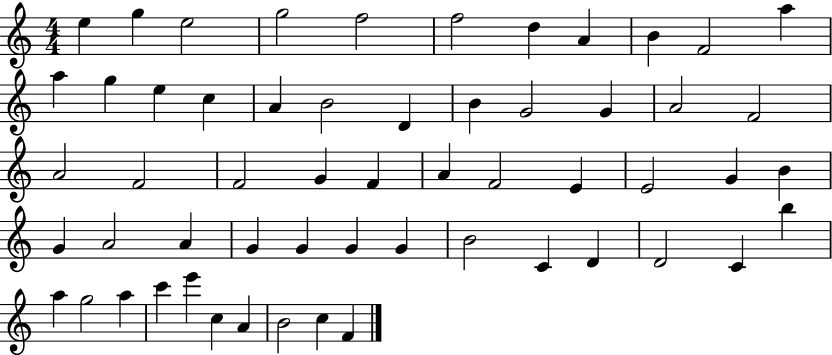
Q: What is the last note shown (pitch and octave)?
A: F4